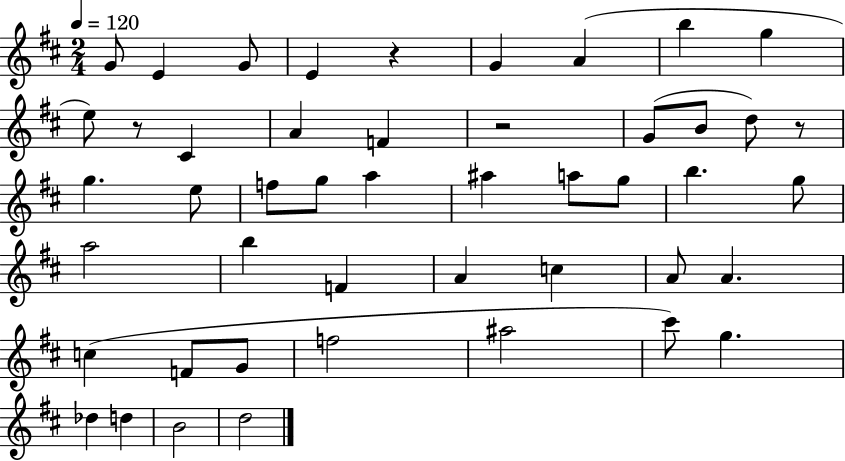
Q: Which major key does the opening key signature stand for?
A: D major